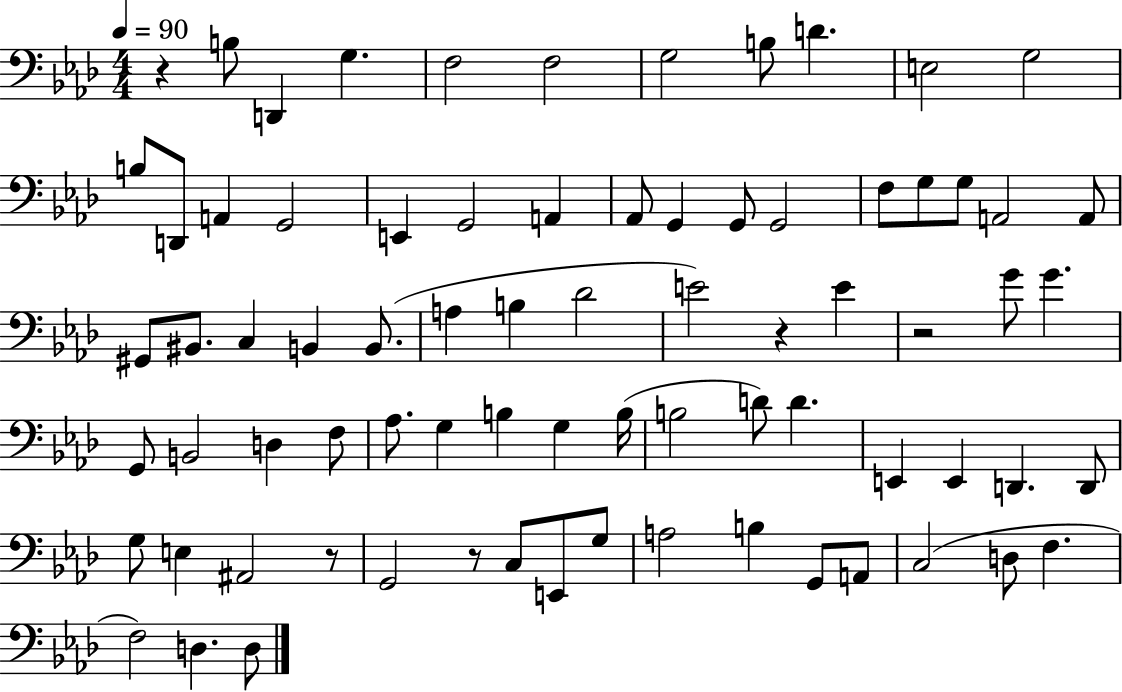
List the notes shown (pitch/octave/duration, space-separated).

R/q B3/e D2/q G3/q. F3/h F3/h G3/h B3/e D4/q. E3/h G3/h B3/e D2/e A2/q G2/h E2/q G2/h A2/q Ab2/e G2/q G2/e G2/h F3/e G3/e G3/e A2/h A2/e G#2/e B#2/e. C3/q B2/q B2/e. A3/q B3/q Db4/h E4/h R/q E4/q R/h G4/e G4/q. G2/e B2/h D3/q F3/e Ab3/e. G3/q B3/q G3/q B3/s B3/h D4/e D4/q. E2/q E2/q D2/q. D2/e G3/e E3/q A#2/h R/e G2/h R/e C3/e E2/e G3/e A3/h B3/q G2/e A2/e C3/h D3/e F3/q. F3/h D3/q. D3/e